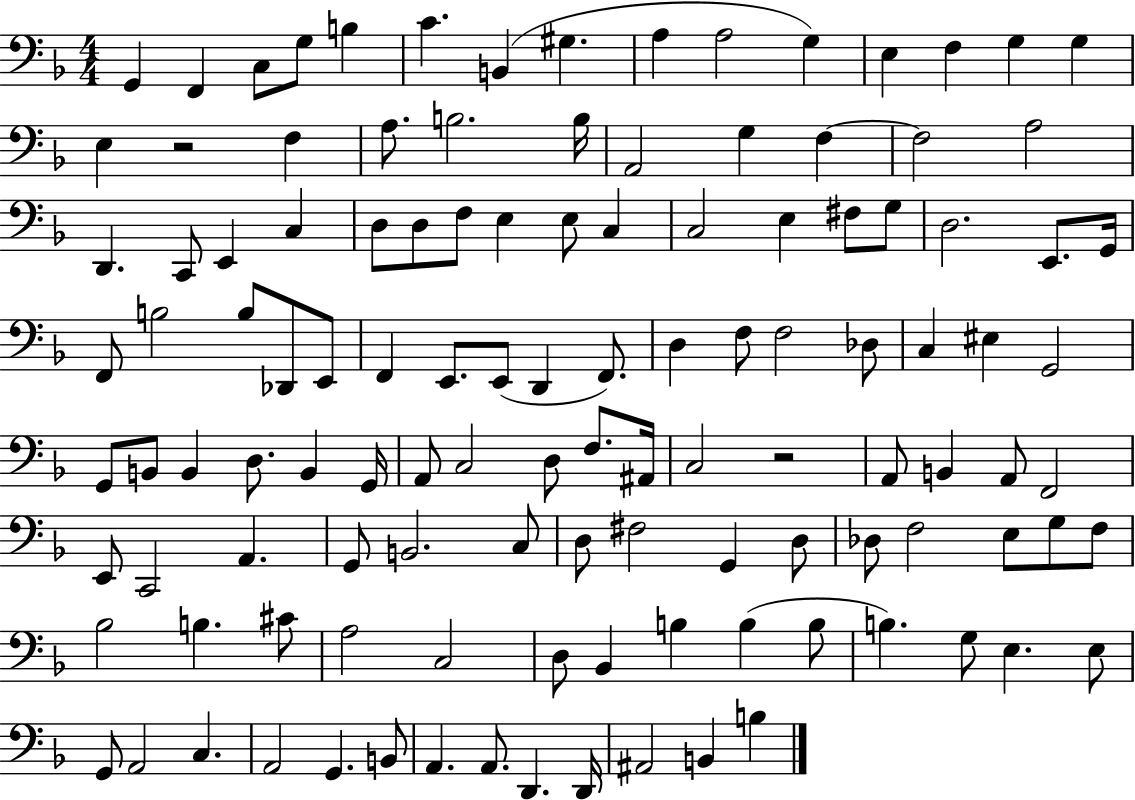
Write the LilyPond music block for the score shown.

{
  \clef bass
  \numericTimeSignature
  \time 4/4
  \key f \major
  g,4 f,4 c8 g8 b4 | c'4. b,4( gis4. | a4 a2 g4) | e4 f4 g4 g4 | \break e4 r2 f4 | a8. b2. b16 | a,2 g4 f4~ | f2 a2 | \break d,4. c,8 e,4 c4 | d8 d8 f8 e4 e8 c4 | c2 e4 fis8 g8 | d2. e,8. g,16 | \break f,8 b2 b8 des,8 e,8 | f,4 e,8. e,8( d,4 f,8.) | d4 f8 f2 des8 | c4 eis4 g,2 | \break g,8 b,8 b,4 d8. b,4 g,16 | a,8 c2 d8 f8. ais,16 | c2 r2 | a,8 b,4 a,8 f,2 | \break e,8 c,2 a,4. | g,8 b,2. c8 | d8 fis2 g,4 d8 | des8 f2 e8 g8 f8 | \break bes2 b4. cis'8 | a2 c2 | d8 bes,4 b4 b4( b8 | b4.) g8 e4. e8 | \break g,8 a,2 c4. | a,2 g,4. b,8 | a,4. a,8. d,4. d,16 | ais,2 b,4 b4 | \break \bar "|."
}